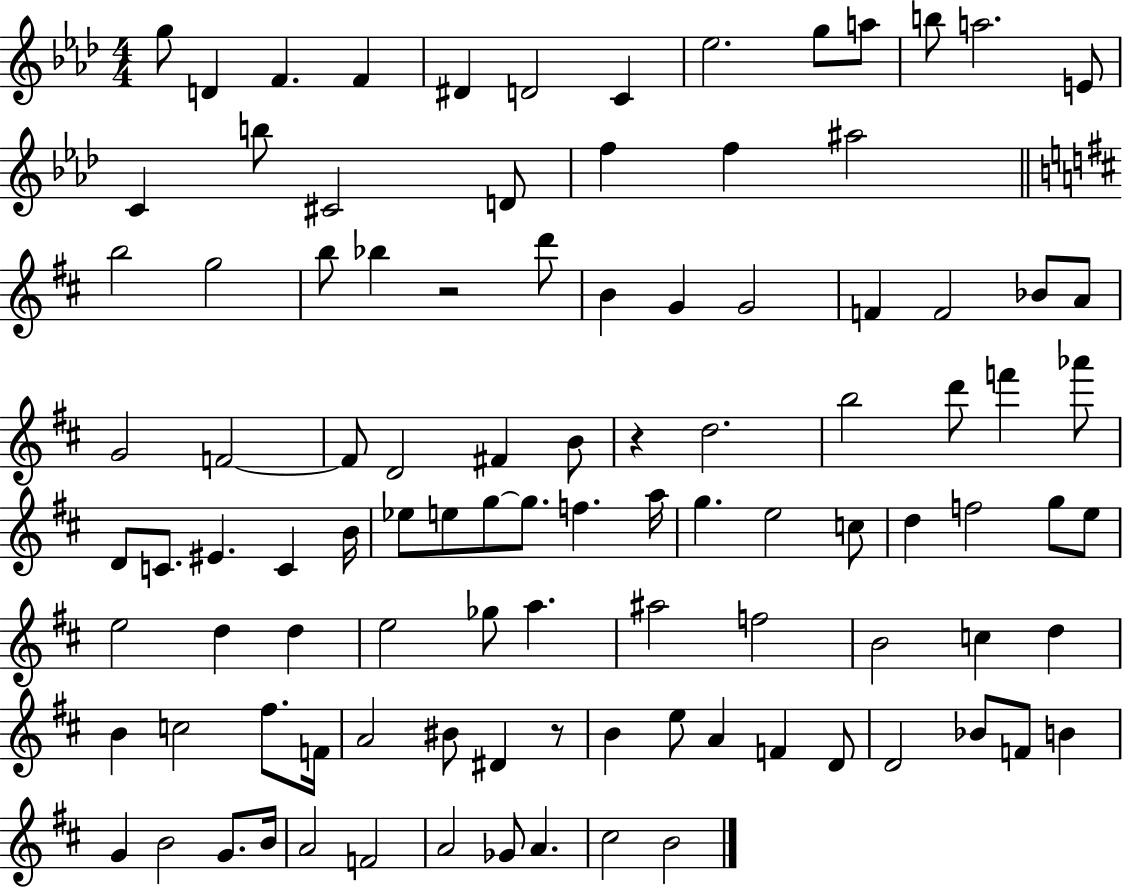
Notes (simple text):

G5/e D4/q F4/q. F4/q D#4/q D4/h C4/q Eb5/h. G5/e A5/e B5/e A5/h. E4/e C4/q B5/e C#4/h D4/e F5/q F5/q A#5/h B5/h G5/h B5/e Bb5/q R/h D6/e B4/q G4/q G4/h F4/q F4/h Bb4/e A4/e G4/h F4/h F4/e D4/h F#4/q B4/e R/q D5/h. B5/h D6/e F6/q Ab6/e D4/e C4/e. E#4/q. C4/q B4/s Eb5/e E5/e G5/e G5/e. F5/q. A5/s G5/q. E5/h C5/e D5/q F5/h G5/e E5/e E5/h D5/q D5/q E5/h Gb5/e A5/q. A#5/h F5/h B4/h C5/q D5/q B4/q C5/h F#5/e. F4/s A4/h B#4/e D#4/q R/e B4/q E5/e A4/q F4/q D4/e D4/h Bb4/e F4/e B4/q G4/q B4/h G4/e. B4/s A4/h F4/h A4/h Gb4/e A4/q. C#5/h B4/h